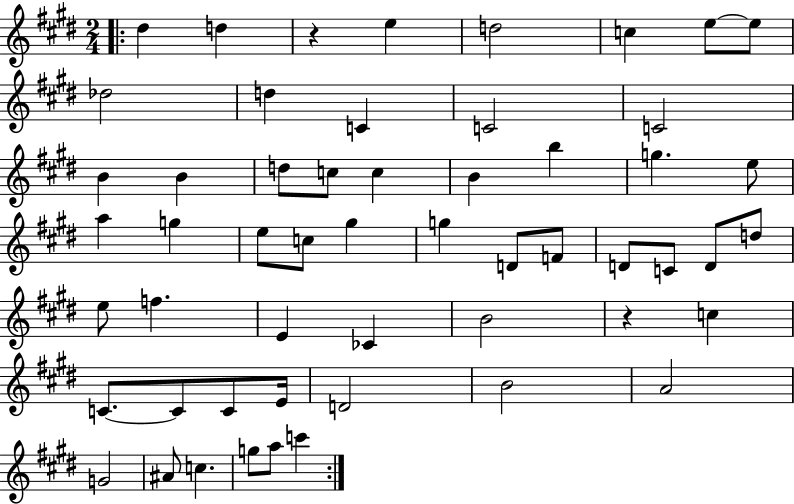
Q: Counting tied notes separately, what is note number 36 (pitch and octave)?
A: E4